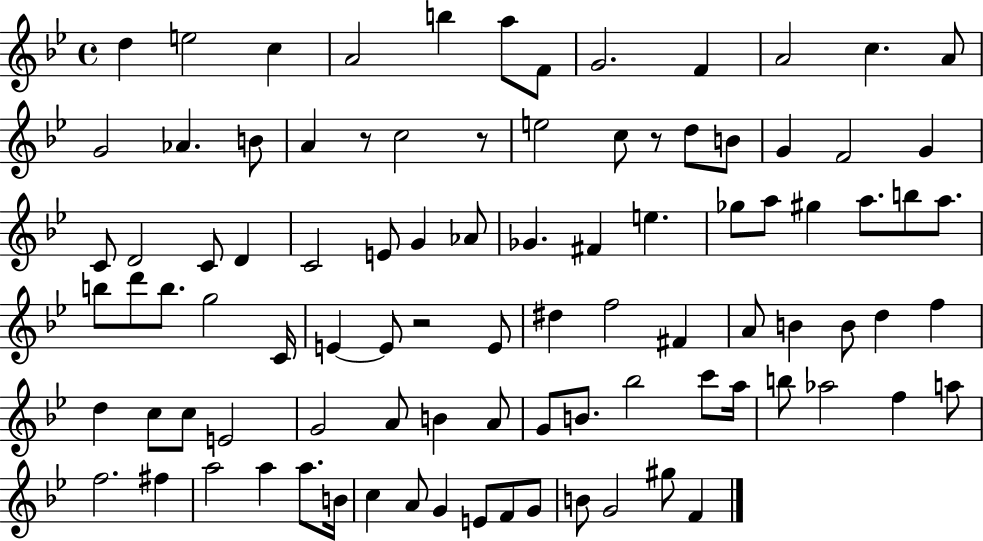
{
  \clef treble
  \time 4/4
  \defaultTimeSignature
  \key bes \major
  d''4 e''2 c''4 | a'2 b''4 a''8 f'8 | g'2. f'4 | a'2 c''4. a'8 | \break g'2 aes'4. b'8 | a'4 r8 c''2 r8 | e''2 c''8 r8 d''8 b'8 | g'4 f'2 g'4 | \break c'8 d'2 c'8 d'4 | c'2 e'8 g'4 aes'8 | ges'4. fis'4 e''4. | ges''8 a''8 gis''4 a''8. b''8 a''8. | \break b''8 d'''8 b''8. g''2 c'16 | e'4~ e'8 r2 e'8 | dis''4 f''2 fis'4 | a'8 b'4 b'8 d''4 f''4 | \break d''4 c''8 c''8 e'2 | g'2 a'8 b'4 a'8 | g'8 b'8. bes''2 c'''8 a''16 | b''8 aes''2 f''4 a''8 | \break f''2. fis''4 | a''2 a''4 a''8. b'16 | c''4 a'8 g'4 e'8 f'8 g'8 | b'8 g'2 gis''8 f'4 | \break \bar "|."
}